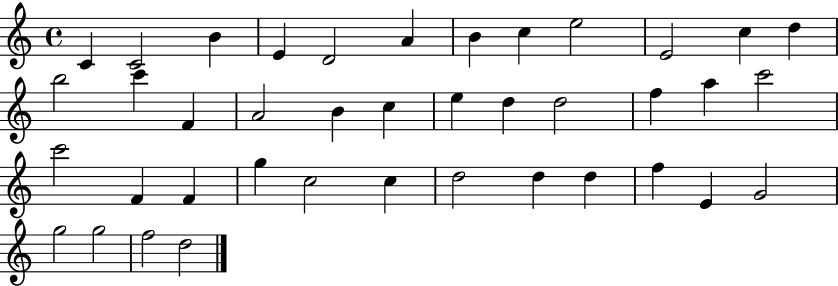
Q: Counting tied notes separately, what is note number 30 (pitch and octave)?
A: C5